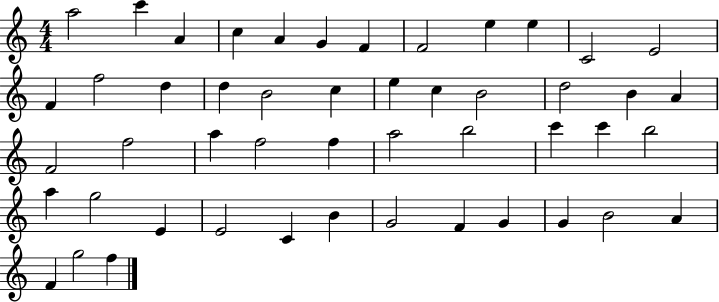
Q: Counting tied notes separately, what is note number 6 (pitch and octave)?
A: G4